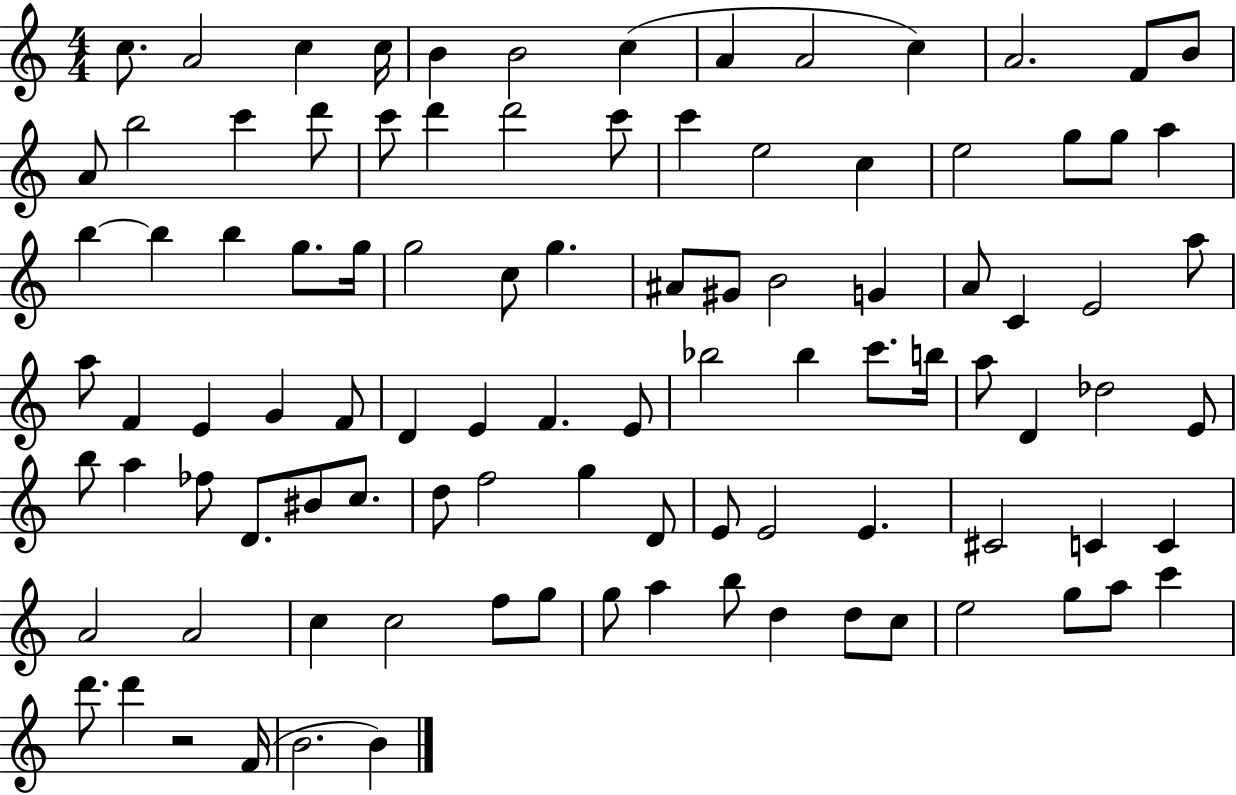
X:1
T:
M:4/4
L:1/8
K:C
c3/2 A4 c2 c/2 | B2 B4 (c2 | A2 A4 c2) | A6 F B |
A b4 c'2 d' | c' d'2 d'4 c' | c'2 e4 c2 | e4 g g a2 |
b2- b2 b2 g3/2 g/2 | g4 c g3 | ^A ^G B4 =G2 | A C2 E4 a |
a F2 E2 G2 F | D2 E2 F3 E | _b4 _b2 c'3/2 =b/2 | a D2 _d4 E |
b a2 _f D3/2 ^B c3/2 | d f4 g2 D | E E4 E3 | ^C4 =C2 =C2 |
A4 A4 | c2 c4 f g | g a2 b d2 d c | e4 g a c'2 |
d'3/2 d'2 z4 (F/2 | B6 B2) |]